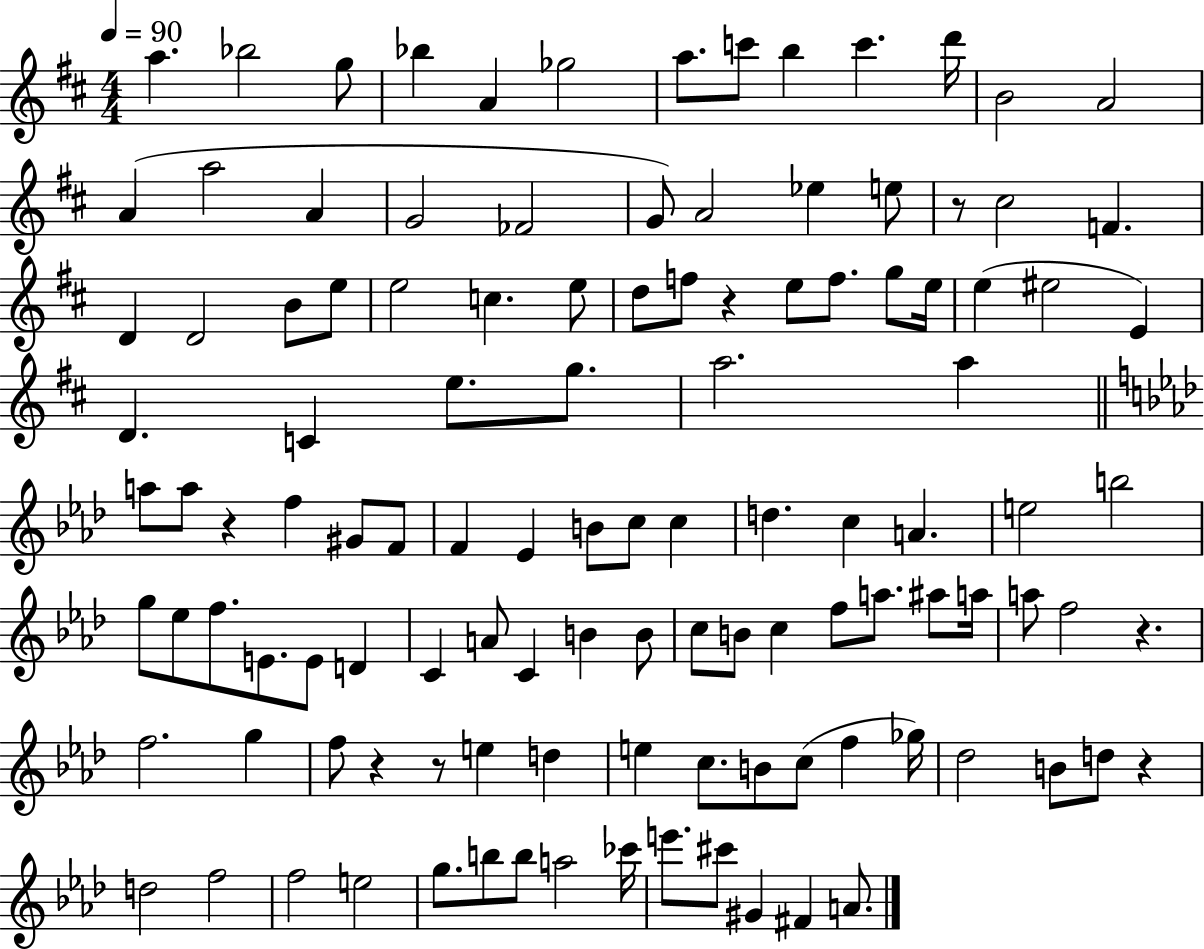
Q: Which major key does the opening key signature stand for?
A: D major